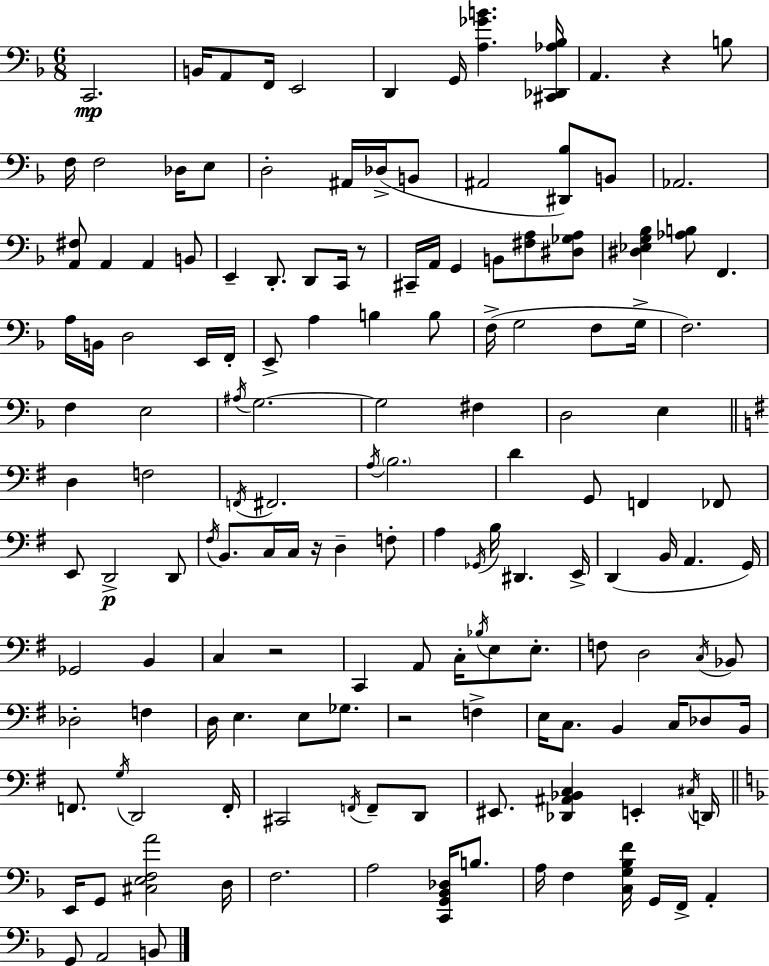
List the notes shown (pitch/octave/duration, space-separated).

C2/h. B2/s A2/e F2/s E2/h D2/q G2/s [A3,Gb4,B4]/q. [C#2,Db2,Ab3,Bb3]/s A2/q. R/q B3/e F3/s F3/h Db3/s E3/e D3/h A#2/s Db3/s B2/e A#2/h [D#2,Bb3]/e B2/e Ab2/h. [A2,F#3]/e A2/q A2/q B2/e E2/q D2/e. D2/e C2/s R/e C#2/s A2/s G2/q B2/e [F#3,A3]/e [D#3,Gb3,A3]/e [D#3,Eb3,G3,Bb3]/q [Ab3,B3]/e F2/q. A3/s B2/s D3/h E2/s F2/s E2/e A3/q B3/q B3/e F3/s G3/h F3/e G3/s F3/h. F3/q E3/h {A#3/s} G3/h. G3/h F#3/q D3/h E3/q D3/q F3/h {F2/s} F#2/h. {A3/s} B3/h. D4/q G2/e F2/q Fb2/e E2/e D2/h D2/e {F#3/s} B2/e. C3/s C3/s R/s D3/q F3/e A3/q {Gb2/s} B3/s D#2/q. E2/s D2/q B2/s A2/q. G2/s Gb2/h B2/q C3/q R/h C2/q A2/e C3/s {Bb3/s} E3/e E3/e. F3/e D3/h {C3/s} Bb2/e Db3/h F3/q D3/s E3/q. E3/e Gb3/e. R/h F3/q E3/s C3/e. B2/q C3/s Db3/e B2/s F2/e. {G3/s} D2/h F2/s C#2/h {F2/s} F2/e D2/e E#2/e. [Db2,A#2,Bb2,C3]/q E2/q {C#3/s} D2/s E2/s G2/e [C#3,E3,F3,A4]/h D3/s F3/h. A3/h [C2,G2,Bb2,Db3]/s B3/e. A3/s F3/q [C3,G3,Bb3,F4]/s G2/s F2/s A2/q G2/e A2/h B2/e